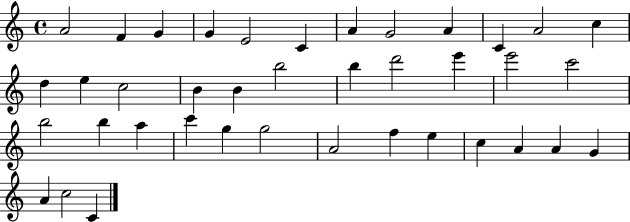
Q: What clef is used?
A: treble